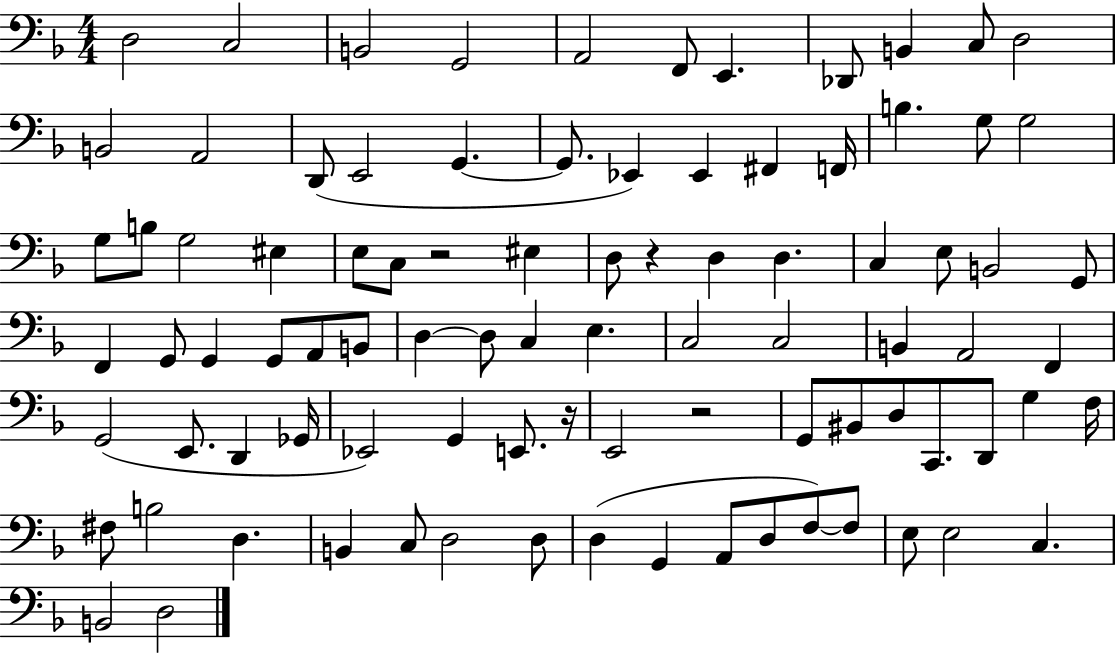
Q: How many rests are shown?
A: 4